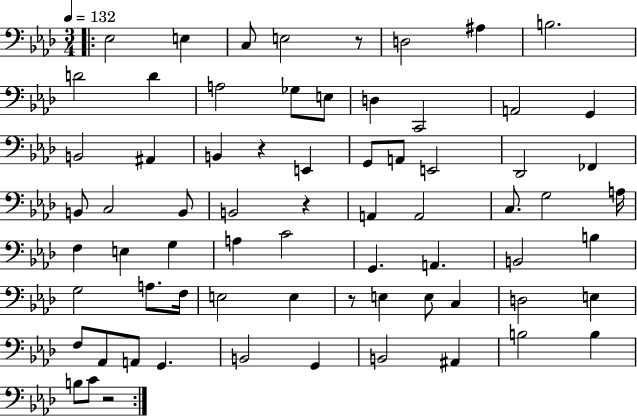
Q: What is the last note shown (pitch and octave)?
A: C4